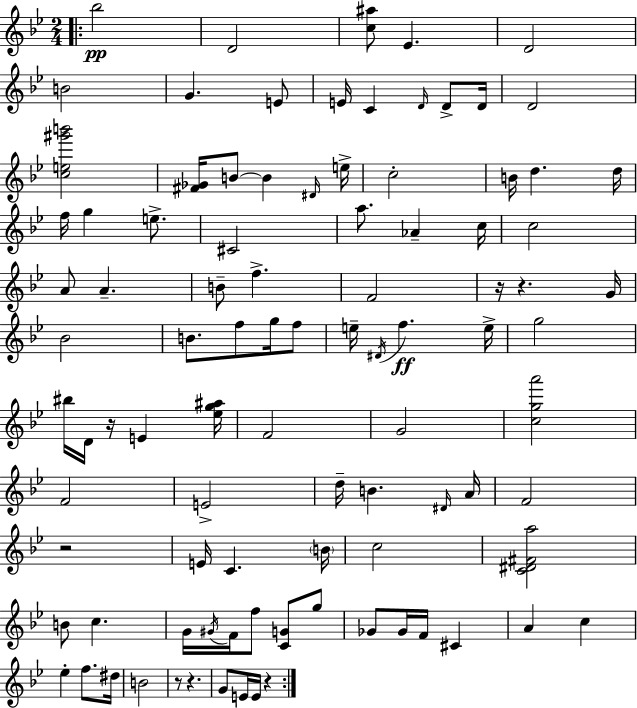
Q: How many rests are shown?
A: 7